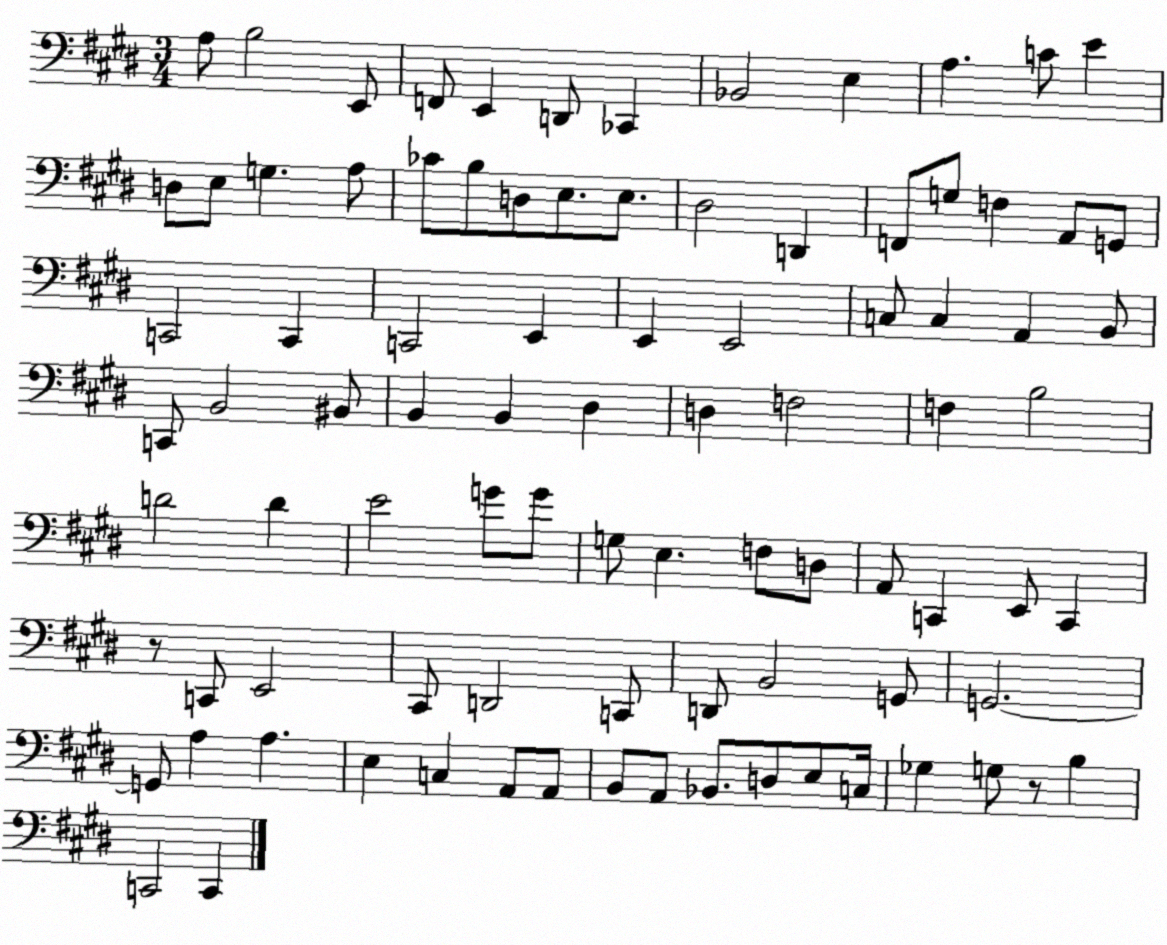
X:1
T:
M:3/4
L:1/8
K:E clef=bass
A, B,4 E,, | =F,, E,,2 =D,, _C,,2 | _B,,4 E,2 | A,3 =C E2 |
=D, E, =G,3 A, | _C B, =D, E,3/2 E,3/2 | D,4 =D,,2 | =F,, =G, =F,2 A,, =G,, |
=C,,4 =C,,2 | =C,,4 E,,2 | E,,2 E,,4 | =C, =C,2 A,,2 B,, |
=C,, B,,4 ^B,, | B,,2 B,,2 D,2 | =D,2 =F,4 | =F,2 B,4 |
=D4 =D2 | E4 =G =G | =G, E,3 =F, =D, | A,, =C,,2 E,, =C,,2 |
z =C,, E,,4 | C,, =D,,4 =C,, | =D,, B,,4 =G,, | =G,,6- |
=G,, A,2 A,3 | E,2 =C,2 A,, A,, | B,, A,, _B,,3/2 =D, E, =C,/2 | _G,2 =G, z B,2 |
=C,,4 =C,,2 |]